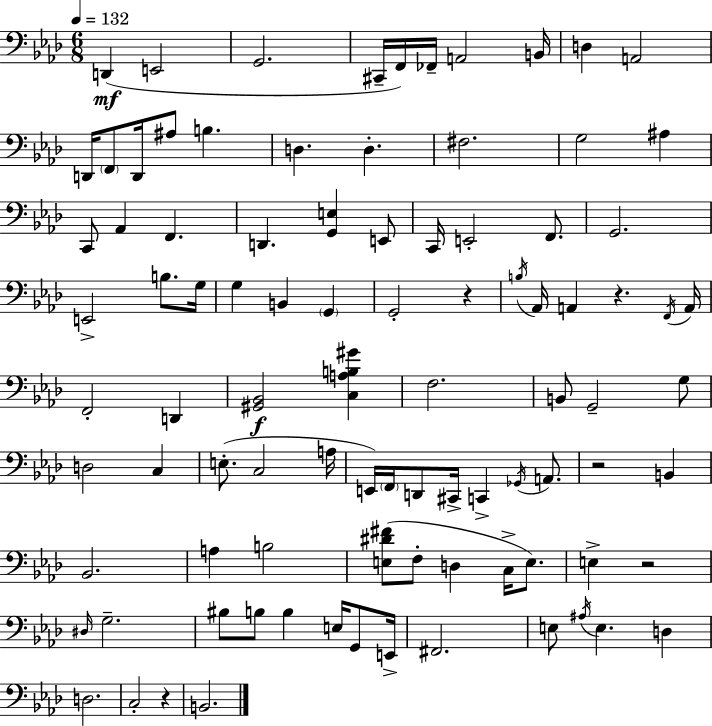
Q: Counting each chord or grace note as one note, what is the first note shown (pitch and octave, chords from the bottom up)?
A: D2